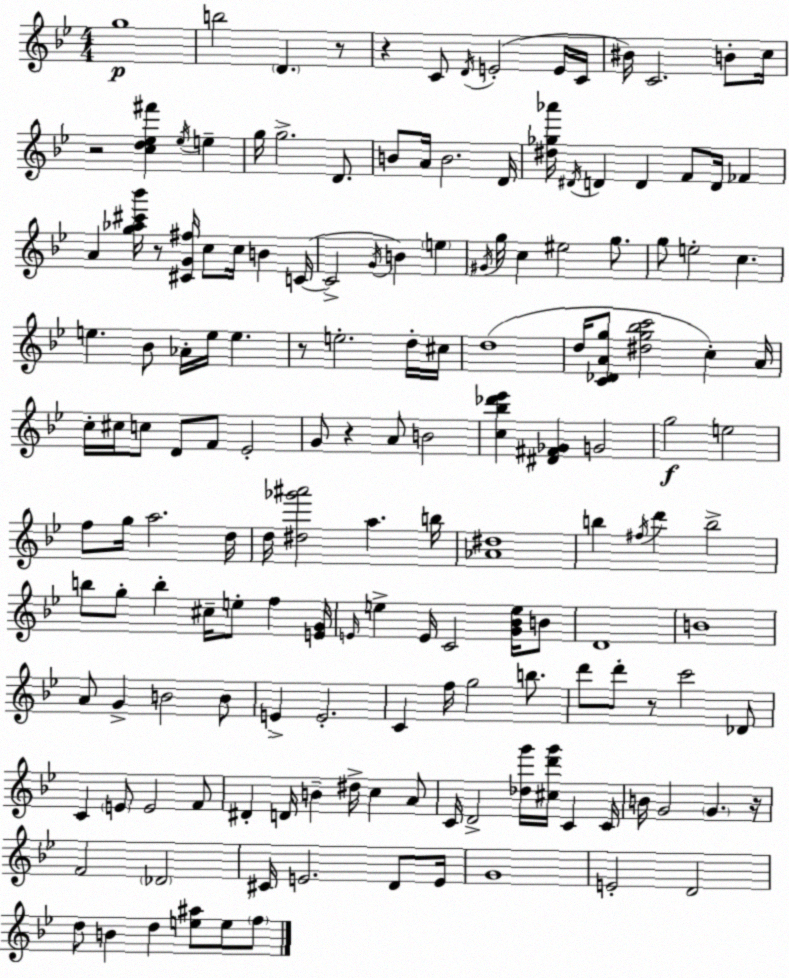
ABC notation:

X:1
T:
M:4/4
L:1/8
K:Gm
!p!g8 | =b4 D3 z | z2 C {/D/2} (.=E4 =E/2 C/2 | ^B/2) C6 .=B c/2 |
z4 [cde^f']2 {/e/2} !tenuto!=e2 | g/2 !accent!g6 D3/2 | =B A/2 =B6 D/2 | [^d_g_a']/2 {/^D/2} =D2 =D2 F =D/2 _F2 |
A2 [g_a^c'b']/2 z [^CG^f]/2 =c =c/2 =B2 (=C/2- | !accent!C4 {/G/2} =B2) =e2 | {/^G/2} =g/2 c2 ^e4 =g3/2 | g .=e4 c3 |
=e3 B ._A/2 =e/2 =e3 | z .=e6 .d/2 ^c/2 | (d8 | d/2 [C_DAg] [^dgbc']4 .c2) A/2 |
.c/2 ^c/2 =c D F .E4 | G z2 A =B4 | [cb_d'e']2 [^D^F_G]2 =G4 | !f!g4 =e4 |
f g/2 a6 d/2 | d/2 [^d_g'^a']4 =a3 =b/2 | [_A^d]8 | =b2 {/^f/2} d'2 !accent!=b4 |
=b .g .=b2 !tenuto!^c/2 .=e f2 [=EG]/2 | {=E/2} !accent!=e2 =E/2 C4 [GB=e]/2 =B | D8 | =B8 |
A !accent!G2 =B4 =B | !accent!=E2 .=E6 | C2 f/2 g4 =b3/2 | d' .d' z c'4 _D |
C2 =E =E4 F | .^D2 =D/2 !tenuto!=B2 !accent!^d/2 c2 A | C/2 !accent!D4 [_dg']/2 [^c=d'g']/2 =C2 =C/2 | =B/2 G4 G3 z/2 |
F4 _D4 | ^C/2 =E6 D =E/2 | G8 | .=E4 D4 |
d =B2 d2 [=e^a] =e f |]